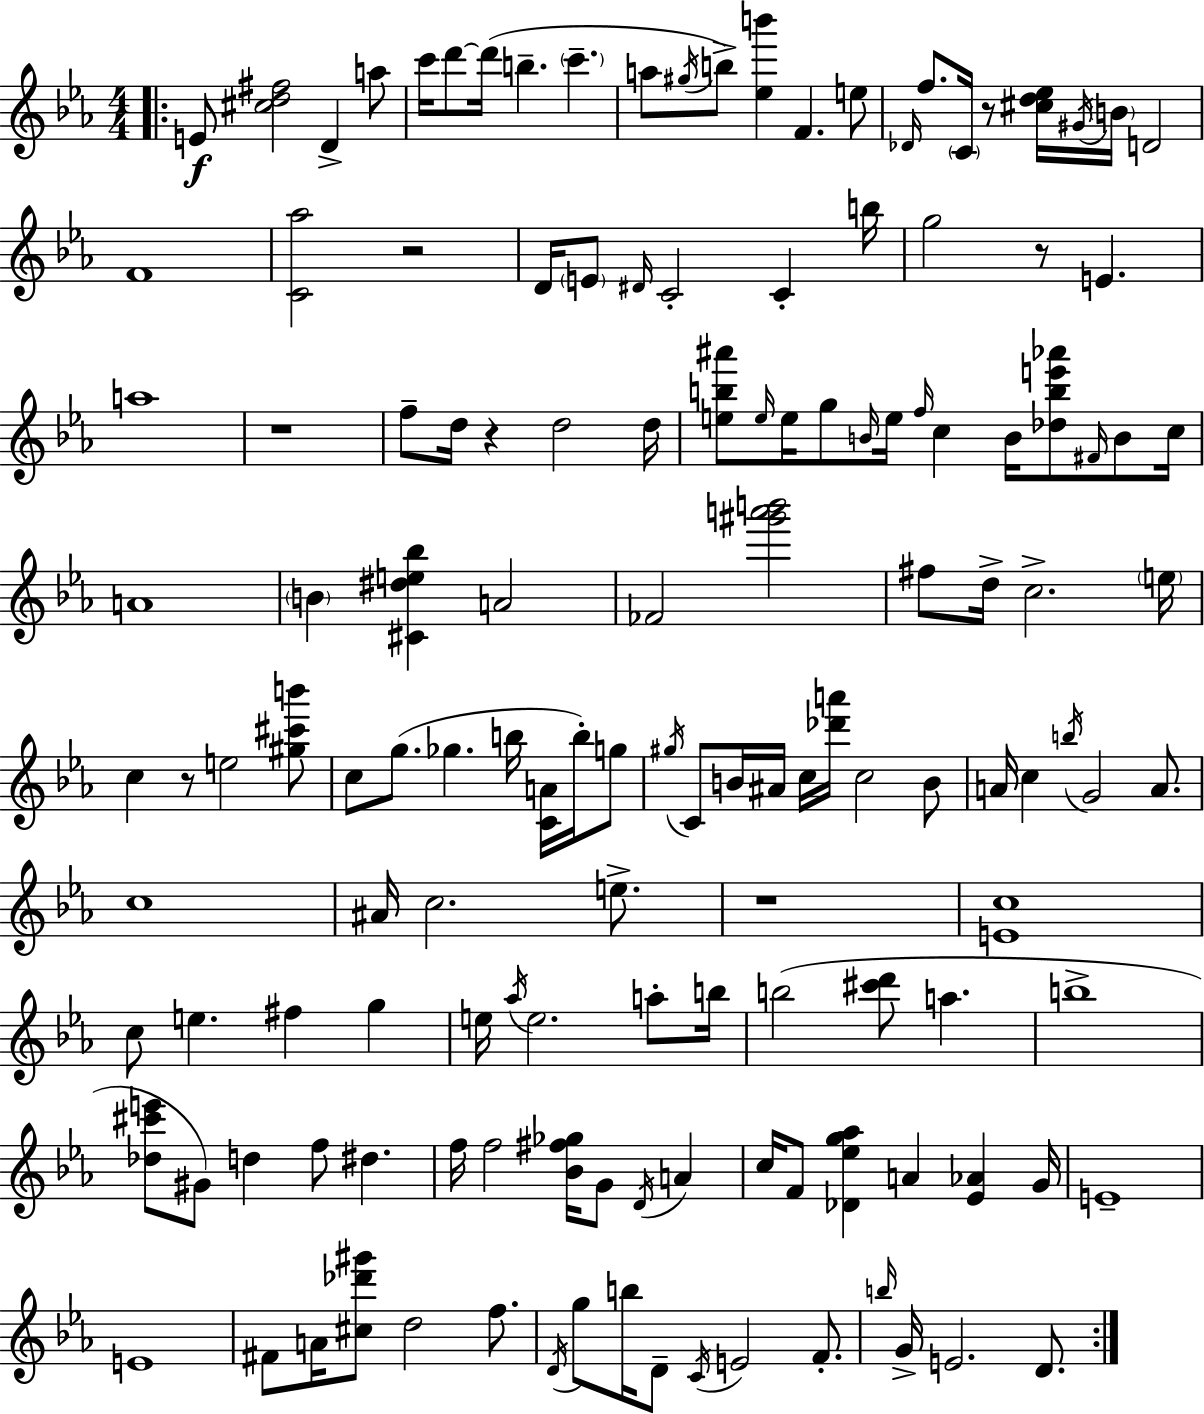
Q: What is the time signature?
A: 4/4